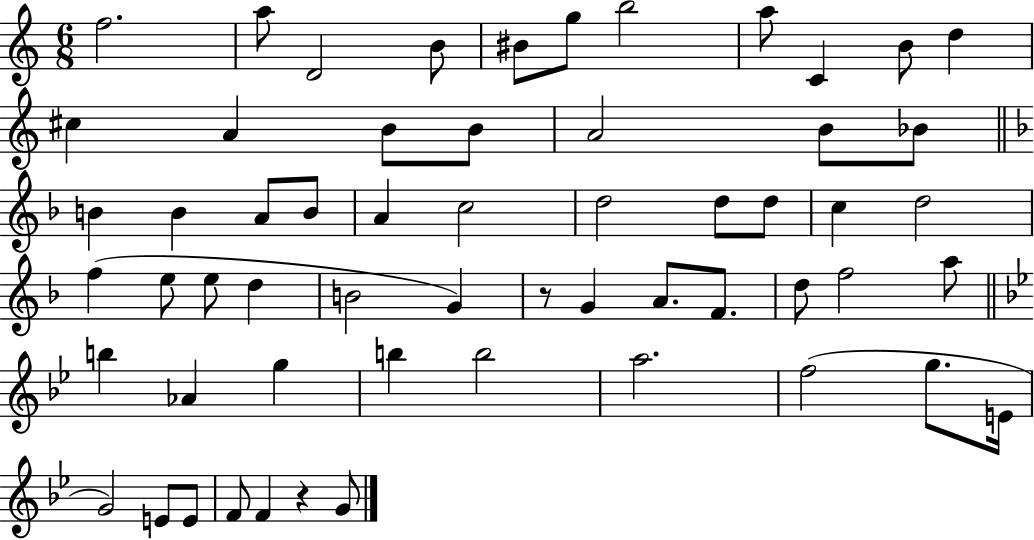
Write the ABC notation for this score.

X:1
T:
M:6/8
L:1/8
K:C
f6 | a D4 B | ^B g =b4 | a C2 B d2 |
^c2 A2 B B | A4 B _B ||
K:Dm
=B2 =B2 A =B | A2 c4 | d4 d d | c2 d4 |
(f2 e e d2 | =B4 G2) | z G2 A3/2 F3/2 | d f4 a ||
K:Bb
=b2 _A2 g2 | =b2 =b4 | a6 | (f4 g3/2 =E/2 |
G4) =E =E | F F2 z2 G |]